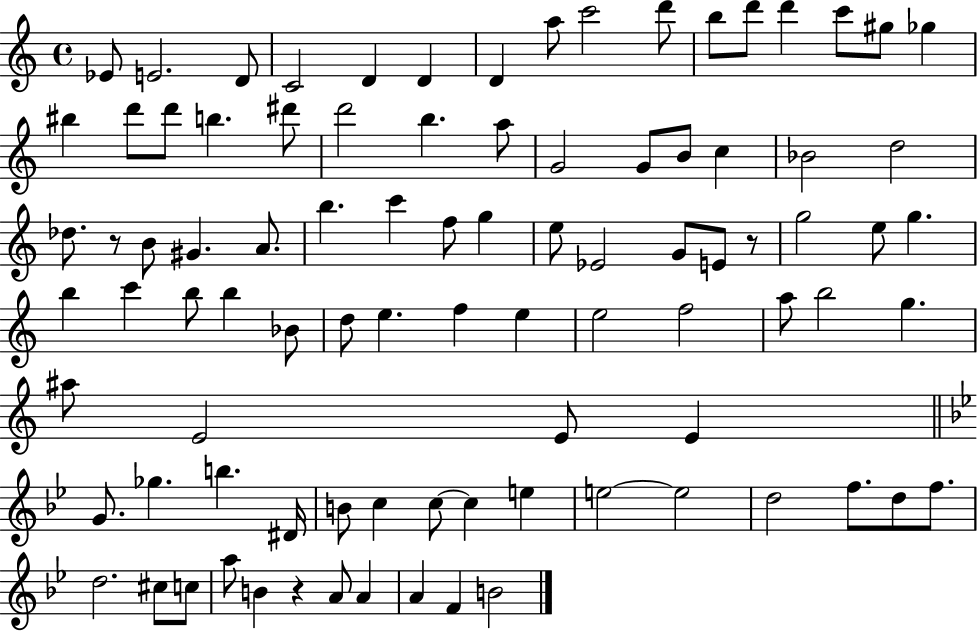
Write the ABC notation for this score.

X:1
T:
M:C
L:1/8
K:C
_E =E6 D | C4 D2 D2 | D2 a c'4 d' | b d' d'2 c' ^g _g2 |
^b2 d' d' =b3 ^d' | d'4 b3 a | G4 G B c2 | _B4 d4 |
_d3/2 z B ^G3 A3/2 | b3 c'2 f g2 | e _E4 G =E z | g4 e g3 |
b2 c'2 b b2 _B | d e3 f2 e2 | e4 f4 | a b4 g3 |
^a E4 E E2 ||
K:Gm
G3/2 _g3 =b3 ^D/2 | =B c2 c- c2 =e2 | =e4- =e4 | d4 f3/2 d f3/2 |
d6 ^c =c | a =B2 z2 A A2 | A2 F2 =B4 |]